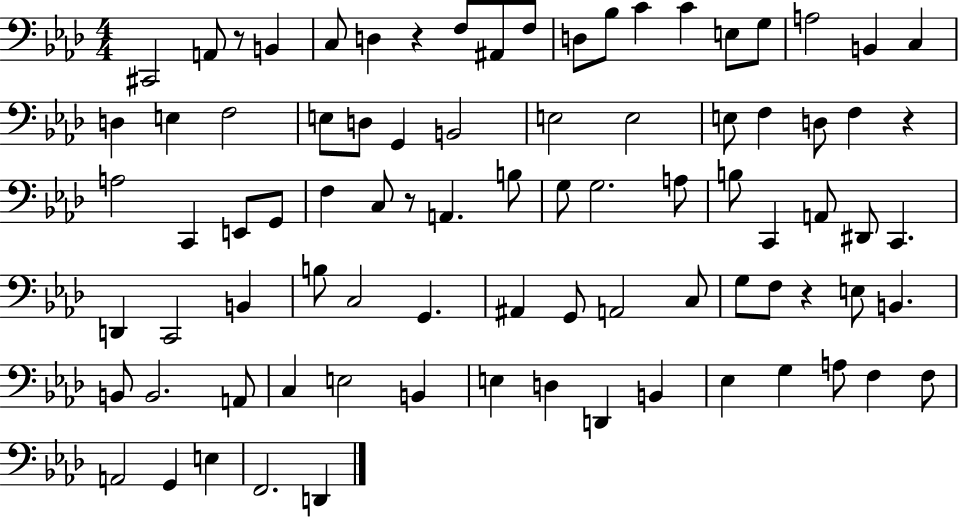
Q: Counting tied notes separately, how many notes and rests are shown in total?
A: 85